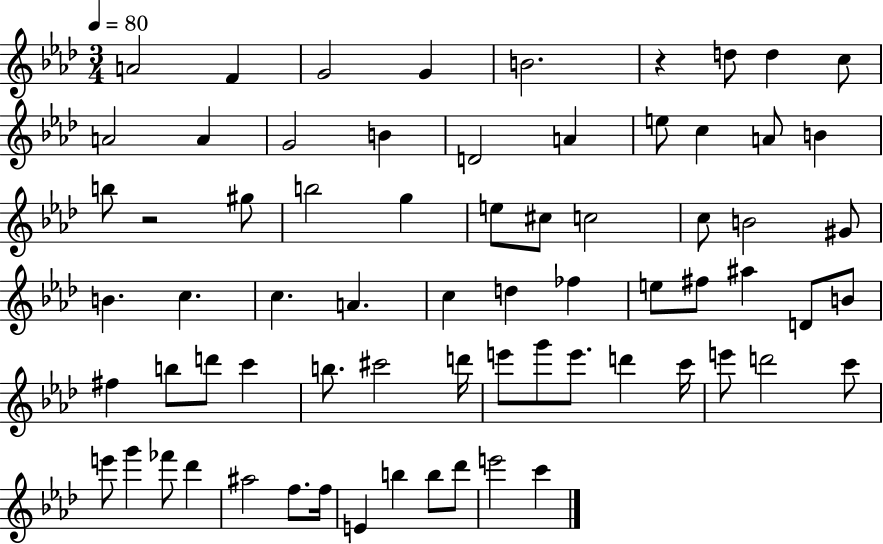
A4/h F4/q G4/h G4/q B4/h. R/q D5/e D5/q C5/e A4/h A4/q G4/h B4/q D4/h A4/q E5/e C5/q A4/e B4/q B5/e R/h G#5/e B5/h G5/q E5/e C#5/e C5/h C5/e B4/h G#4/e B4/q. C5/q. C5/q. A4/q. C5/q D5/q Fb5/q E5/e F#5/e A#5/q D4/e B4/e F#5/q B5/e D6/e C6/q B5/e. C#6/h D6/s E6/e G6/e E6/e. D6/q C6/s E6/e D6/h C6/e E6/e G6/q Fb6/e Db6/q A#5/h F5/e. F5/s E4/q B5/q B5/e Db6/e E6/h C6/q